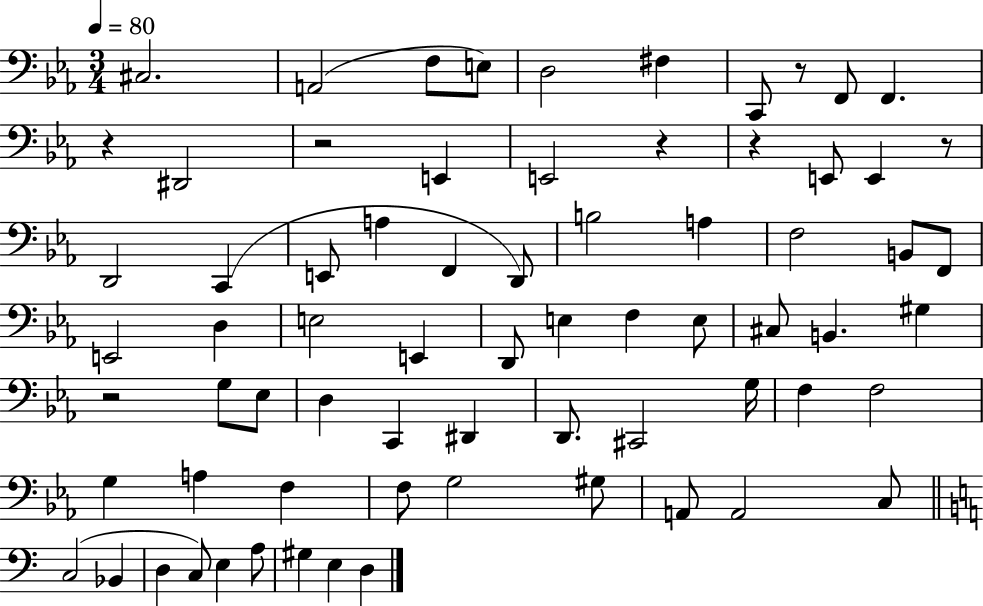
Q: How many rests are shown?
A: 7